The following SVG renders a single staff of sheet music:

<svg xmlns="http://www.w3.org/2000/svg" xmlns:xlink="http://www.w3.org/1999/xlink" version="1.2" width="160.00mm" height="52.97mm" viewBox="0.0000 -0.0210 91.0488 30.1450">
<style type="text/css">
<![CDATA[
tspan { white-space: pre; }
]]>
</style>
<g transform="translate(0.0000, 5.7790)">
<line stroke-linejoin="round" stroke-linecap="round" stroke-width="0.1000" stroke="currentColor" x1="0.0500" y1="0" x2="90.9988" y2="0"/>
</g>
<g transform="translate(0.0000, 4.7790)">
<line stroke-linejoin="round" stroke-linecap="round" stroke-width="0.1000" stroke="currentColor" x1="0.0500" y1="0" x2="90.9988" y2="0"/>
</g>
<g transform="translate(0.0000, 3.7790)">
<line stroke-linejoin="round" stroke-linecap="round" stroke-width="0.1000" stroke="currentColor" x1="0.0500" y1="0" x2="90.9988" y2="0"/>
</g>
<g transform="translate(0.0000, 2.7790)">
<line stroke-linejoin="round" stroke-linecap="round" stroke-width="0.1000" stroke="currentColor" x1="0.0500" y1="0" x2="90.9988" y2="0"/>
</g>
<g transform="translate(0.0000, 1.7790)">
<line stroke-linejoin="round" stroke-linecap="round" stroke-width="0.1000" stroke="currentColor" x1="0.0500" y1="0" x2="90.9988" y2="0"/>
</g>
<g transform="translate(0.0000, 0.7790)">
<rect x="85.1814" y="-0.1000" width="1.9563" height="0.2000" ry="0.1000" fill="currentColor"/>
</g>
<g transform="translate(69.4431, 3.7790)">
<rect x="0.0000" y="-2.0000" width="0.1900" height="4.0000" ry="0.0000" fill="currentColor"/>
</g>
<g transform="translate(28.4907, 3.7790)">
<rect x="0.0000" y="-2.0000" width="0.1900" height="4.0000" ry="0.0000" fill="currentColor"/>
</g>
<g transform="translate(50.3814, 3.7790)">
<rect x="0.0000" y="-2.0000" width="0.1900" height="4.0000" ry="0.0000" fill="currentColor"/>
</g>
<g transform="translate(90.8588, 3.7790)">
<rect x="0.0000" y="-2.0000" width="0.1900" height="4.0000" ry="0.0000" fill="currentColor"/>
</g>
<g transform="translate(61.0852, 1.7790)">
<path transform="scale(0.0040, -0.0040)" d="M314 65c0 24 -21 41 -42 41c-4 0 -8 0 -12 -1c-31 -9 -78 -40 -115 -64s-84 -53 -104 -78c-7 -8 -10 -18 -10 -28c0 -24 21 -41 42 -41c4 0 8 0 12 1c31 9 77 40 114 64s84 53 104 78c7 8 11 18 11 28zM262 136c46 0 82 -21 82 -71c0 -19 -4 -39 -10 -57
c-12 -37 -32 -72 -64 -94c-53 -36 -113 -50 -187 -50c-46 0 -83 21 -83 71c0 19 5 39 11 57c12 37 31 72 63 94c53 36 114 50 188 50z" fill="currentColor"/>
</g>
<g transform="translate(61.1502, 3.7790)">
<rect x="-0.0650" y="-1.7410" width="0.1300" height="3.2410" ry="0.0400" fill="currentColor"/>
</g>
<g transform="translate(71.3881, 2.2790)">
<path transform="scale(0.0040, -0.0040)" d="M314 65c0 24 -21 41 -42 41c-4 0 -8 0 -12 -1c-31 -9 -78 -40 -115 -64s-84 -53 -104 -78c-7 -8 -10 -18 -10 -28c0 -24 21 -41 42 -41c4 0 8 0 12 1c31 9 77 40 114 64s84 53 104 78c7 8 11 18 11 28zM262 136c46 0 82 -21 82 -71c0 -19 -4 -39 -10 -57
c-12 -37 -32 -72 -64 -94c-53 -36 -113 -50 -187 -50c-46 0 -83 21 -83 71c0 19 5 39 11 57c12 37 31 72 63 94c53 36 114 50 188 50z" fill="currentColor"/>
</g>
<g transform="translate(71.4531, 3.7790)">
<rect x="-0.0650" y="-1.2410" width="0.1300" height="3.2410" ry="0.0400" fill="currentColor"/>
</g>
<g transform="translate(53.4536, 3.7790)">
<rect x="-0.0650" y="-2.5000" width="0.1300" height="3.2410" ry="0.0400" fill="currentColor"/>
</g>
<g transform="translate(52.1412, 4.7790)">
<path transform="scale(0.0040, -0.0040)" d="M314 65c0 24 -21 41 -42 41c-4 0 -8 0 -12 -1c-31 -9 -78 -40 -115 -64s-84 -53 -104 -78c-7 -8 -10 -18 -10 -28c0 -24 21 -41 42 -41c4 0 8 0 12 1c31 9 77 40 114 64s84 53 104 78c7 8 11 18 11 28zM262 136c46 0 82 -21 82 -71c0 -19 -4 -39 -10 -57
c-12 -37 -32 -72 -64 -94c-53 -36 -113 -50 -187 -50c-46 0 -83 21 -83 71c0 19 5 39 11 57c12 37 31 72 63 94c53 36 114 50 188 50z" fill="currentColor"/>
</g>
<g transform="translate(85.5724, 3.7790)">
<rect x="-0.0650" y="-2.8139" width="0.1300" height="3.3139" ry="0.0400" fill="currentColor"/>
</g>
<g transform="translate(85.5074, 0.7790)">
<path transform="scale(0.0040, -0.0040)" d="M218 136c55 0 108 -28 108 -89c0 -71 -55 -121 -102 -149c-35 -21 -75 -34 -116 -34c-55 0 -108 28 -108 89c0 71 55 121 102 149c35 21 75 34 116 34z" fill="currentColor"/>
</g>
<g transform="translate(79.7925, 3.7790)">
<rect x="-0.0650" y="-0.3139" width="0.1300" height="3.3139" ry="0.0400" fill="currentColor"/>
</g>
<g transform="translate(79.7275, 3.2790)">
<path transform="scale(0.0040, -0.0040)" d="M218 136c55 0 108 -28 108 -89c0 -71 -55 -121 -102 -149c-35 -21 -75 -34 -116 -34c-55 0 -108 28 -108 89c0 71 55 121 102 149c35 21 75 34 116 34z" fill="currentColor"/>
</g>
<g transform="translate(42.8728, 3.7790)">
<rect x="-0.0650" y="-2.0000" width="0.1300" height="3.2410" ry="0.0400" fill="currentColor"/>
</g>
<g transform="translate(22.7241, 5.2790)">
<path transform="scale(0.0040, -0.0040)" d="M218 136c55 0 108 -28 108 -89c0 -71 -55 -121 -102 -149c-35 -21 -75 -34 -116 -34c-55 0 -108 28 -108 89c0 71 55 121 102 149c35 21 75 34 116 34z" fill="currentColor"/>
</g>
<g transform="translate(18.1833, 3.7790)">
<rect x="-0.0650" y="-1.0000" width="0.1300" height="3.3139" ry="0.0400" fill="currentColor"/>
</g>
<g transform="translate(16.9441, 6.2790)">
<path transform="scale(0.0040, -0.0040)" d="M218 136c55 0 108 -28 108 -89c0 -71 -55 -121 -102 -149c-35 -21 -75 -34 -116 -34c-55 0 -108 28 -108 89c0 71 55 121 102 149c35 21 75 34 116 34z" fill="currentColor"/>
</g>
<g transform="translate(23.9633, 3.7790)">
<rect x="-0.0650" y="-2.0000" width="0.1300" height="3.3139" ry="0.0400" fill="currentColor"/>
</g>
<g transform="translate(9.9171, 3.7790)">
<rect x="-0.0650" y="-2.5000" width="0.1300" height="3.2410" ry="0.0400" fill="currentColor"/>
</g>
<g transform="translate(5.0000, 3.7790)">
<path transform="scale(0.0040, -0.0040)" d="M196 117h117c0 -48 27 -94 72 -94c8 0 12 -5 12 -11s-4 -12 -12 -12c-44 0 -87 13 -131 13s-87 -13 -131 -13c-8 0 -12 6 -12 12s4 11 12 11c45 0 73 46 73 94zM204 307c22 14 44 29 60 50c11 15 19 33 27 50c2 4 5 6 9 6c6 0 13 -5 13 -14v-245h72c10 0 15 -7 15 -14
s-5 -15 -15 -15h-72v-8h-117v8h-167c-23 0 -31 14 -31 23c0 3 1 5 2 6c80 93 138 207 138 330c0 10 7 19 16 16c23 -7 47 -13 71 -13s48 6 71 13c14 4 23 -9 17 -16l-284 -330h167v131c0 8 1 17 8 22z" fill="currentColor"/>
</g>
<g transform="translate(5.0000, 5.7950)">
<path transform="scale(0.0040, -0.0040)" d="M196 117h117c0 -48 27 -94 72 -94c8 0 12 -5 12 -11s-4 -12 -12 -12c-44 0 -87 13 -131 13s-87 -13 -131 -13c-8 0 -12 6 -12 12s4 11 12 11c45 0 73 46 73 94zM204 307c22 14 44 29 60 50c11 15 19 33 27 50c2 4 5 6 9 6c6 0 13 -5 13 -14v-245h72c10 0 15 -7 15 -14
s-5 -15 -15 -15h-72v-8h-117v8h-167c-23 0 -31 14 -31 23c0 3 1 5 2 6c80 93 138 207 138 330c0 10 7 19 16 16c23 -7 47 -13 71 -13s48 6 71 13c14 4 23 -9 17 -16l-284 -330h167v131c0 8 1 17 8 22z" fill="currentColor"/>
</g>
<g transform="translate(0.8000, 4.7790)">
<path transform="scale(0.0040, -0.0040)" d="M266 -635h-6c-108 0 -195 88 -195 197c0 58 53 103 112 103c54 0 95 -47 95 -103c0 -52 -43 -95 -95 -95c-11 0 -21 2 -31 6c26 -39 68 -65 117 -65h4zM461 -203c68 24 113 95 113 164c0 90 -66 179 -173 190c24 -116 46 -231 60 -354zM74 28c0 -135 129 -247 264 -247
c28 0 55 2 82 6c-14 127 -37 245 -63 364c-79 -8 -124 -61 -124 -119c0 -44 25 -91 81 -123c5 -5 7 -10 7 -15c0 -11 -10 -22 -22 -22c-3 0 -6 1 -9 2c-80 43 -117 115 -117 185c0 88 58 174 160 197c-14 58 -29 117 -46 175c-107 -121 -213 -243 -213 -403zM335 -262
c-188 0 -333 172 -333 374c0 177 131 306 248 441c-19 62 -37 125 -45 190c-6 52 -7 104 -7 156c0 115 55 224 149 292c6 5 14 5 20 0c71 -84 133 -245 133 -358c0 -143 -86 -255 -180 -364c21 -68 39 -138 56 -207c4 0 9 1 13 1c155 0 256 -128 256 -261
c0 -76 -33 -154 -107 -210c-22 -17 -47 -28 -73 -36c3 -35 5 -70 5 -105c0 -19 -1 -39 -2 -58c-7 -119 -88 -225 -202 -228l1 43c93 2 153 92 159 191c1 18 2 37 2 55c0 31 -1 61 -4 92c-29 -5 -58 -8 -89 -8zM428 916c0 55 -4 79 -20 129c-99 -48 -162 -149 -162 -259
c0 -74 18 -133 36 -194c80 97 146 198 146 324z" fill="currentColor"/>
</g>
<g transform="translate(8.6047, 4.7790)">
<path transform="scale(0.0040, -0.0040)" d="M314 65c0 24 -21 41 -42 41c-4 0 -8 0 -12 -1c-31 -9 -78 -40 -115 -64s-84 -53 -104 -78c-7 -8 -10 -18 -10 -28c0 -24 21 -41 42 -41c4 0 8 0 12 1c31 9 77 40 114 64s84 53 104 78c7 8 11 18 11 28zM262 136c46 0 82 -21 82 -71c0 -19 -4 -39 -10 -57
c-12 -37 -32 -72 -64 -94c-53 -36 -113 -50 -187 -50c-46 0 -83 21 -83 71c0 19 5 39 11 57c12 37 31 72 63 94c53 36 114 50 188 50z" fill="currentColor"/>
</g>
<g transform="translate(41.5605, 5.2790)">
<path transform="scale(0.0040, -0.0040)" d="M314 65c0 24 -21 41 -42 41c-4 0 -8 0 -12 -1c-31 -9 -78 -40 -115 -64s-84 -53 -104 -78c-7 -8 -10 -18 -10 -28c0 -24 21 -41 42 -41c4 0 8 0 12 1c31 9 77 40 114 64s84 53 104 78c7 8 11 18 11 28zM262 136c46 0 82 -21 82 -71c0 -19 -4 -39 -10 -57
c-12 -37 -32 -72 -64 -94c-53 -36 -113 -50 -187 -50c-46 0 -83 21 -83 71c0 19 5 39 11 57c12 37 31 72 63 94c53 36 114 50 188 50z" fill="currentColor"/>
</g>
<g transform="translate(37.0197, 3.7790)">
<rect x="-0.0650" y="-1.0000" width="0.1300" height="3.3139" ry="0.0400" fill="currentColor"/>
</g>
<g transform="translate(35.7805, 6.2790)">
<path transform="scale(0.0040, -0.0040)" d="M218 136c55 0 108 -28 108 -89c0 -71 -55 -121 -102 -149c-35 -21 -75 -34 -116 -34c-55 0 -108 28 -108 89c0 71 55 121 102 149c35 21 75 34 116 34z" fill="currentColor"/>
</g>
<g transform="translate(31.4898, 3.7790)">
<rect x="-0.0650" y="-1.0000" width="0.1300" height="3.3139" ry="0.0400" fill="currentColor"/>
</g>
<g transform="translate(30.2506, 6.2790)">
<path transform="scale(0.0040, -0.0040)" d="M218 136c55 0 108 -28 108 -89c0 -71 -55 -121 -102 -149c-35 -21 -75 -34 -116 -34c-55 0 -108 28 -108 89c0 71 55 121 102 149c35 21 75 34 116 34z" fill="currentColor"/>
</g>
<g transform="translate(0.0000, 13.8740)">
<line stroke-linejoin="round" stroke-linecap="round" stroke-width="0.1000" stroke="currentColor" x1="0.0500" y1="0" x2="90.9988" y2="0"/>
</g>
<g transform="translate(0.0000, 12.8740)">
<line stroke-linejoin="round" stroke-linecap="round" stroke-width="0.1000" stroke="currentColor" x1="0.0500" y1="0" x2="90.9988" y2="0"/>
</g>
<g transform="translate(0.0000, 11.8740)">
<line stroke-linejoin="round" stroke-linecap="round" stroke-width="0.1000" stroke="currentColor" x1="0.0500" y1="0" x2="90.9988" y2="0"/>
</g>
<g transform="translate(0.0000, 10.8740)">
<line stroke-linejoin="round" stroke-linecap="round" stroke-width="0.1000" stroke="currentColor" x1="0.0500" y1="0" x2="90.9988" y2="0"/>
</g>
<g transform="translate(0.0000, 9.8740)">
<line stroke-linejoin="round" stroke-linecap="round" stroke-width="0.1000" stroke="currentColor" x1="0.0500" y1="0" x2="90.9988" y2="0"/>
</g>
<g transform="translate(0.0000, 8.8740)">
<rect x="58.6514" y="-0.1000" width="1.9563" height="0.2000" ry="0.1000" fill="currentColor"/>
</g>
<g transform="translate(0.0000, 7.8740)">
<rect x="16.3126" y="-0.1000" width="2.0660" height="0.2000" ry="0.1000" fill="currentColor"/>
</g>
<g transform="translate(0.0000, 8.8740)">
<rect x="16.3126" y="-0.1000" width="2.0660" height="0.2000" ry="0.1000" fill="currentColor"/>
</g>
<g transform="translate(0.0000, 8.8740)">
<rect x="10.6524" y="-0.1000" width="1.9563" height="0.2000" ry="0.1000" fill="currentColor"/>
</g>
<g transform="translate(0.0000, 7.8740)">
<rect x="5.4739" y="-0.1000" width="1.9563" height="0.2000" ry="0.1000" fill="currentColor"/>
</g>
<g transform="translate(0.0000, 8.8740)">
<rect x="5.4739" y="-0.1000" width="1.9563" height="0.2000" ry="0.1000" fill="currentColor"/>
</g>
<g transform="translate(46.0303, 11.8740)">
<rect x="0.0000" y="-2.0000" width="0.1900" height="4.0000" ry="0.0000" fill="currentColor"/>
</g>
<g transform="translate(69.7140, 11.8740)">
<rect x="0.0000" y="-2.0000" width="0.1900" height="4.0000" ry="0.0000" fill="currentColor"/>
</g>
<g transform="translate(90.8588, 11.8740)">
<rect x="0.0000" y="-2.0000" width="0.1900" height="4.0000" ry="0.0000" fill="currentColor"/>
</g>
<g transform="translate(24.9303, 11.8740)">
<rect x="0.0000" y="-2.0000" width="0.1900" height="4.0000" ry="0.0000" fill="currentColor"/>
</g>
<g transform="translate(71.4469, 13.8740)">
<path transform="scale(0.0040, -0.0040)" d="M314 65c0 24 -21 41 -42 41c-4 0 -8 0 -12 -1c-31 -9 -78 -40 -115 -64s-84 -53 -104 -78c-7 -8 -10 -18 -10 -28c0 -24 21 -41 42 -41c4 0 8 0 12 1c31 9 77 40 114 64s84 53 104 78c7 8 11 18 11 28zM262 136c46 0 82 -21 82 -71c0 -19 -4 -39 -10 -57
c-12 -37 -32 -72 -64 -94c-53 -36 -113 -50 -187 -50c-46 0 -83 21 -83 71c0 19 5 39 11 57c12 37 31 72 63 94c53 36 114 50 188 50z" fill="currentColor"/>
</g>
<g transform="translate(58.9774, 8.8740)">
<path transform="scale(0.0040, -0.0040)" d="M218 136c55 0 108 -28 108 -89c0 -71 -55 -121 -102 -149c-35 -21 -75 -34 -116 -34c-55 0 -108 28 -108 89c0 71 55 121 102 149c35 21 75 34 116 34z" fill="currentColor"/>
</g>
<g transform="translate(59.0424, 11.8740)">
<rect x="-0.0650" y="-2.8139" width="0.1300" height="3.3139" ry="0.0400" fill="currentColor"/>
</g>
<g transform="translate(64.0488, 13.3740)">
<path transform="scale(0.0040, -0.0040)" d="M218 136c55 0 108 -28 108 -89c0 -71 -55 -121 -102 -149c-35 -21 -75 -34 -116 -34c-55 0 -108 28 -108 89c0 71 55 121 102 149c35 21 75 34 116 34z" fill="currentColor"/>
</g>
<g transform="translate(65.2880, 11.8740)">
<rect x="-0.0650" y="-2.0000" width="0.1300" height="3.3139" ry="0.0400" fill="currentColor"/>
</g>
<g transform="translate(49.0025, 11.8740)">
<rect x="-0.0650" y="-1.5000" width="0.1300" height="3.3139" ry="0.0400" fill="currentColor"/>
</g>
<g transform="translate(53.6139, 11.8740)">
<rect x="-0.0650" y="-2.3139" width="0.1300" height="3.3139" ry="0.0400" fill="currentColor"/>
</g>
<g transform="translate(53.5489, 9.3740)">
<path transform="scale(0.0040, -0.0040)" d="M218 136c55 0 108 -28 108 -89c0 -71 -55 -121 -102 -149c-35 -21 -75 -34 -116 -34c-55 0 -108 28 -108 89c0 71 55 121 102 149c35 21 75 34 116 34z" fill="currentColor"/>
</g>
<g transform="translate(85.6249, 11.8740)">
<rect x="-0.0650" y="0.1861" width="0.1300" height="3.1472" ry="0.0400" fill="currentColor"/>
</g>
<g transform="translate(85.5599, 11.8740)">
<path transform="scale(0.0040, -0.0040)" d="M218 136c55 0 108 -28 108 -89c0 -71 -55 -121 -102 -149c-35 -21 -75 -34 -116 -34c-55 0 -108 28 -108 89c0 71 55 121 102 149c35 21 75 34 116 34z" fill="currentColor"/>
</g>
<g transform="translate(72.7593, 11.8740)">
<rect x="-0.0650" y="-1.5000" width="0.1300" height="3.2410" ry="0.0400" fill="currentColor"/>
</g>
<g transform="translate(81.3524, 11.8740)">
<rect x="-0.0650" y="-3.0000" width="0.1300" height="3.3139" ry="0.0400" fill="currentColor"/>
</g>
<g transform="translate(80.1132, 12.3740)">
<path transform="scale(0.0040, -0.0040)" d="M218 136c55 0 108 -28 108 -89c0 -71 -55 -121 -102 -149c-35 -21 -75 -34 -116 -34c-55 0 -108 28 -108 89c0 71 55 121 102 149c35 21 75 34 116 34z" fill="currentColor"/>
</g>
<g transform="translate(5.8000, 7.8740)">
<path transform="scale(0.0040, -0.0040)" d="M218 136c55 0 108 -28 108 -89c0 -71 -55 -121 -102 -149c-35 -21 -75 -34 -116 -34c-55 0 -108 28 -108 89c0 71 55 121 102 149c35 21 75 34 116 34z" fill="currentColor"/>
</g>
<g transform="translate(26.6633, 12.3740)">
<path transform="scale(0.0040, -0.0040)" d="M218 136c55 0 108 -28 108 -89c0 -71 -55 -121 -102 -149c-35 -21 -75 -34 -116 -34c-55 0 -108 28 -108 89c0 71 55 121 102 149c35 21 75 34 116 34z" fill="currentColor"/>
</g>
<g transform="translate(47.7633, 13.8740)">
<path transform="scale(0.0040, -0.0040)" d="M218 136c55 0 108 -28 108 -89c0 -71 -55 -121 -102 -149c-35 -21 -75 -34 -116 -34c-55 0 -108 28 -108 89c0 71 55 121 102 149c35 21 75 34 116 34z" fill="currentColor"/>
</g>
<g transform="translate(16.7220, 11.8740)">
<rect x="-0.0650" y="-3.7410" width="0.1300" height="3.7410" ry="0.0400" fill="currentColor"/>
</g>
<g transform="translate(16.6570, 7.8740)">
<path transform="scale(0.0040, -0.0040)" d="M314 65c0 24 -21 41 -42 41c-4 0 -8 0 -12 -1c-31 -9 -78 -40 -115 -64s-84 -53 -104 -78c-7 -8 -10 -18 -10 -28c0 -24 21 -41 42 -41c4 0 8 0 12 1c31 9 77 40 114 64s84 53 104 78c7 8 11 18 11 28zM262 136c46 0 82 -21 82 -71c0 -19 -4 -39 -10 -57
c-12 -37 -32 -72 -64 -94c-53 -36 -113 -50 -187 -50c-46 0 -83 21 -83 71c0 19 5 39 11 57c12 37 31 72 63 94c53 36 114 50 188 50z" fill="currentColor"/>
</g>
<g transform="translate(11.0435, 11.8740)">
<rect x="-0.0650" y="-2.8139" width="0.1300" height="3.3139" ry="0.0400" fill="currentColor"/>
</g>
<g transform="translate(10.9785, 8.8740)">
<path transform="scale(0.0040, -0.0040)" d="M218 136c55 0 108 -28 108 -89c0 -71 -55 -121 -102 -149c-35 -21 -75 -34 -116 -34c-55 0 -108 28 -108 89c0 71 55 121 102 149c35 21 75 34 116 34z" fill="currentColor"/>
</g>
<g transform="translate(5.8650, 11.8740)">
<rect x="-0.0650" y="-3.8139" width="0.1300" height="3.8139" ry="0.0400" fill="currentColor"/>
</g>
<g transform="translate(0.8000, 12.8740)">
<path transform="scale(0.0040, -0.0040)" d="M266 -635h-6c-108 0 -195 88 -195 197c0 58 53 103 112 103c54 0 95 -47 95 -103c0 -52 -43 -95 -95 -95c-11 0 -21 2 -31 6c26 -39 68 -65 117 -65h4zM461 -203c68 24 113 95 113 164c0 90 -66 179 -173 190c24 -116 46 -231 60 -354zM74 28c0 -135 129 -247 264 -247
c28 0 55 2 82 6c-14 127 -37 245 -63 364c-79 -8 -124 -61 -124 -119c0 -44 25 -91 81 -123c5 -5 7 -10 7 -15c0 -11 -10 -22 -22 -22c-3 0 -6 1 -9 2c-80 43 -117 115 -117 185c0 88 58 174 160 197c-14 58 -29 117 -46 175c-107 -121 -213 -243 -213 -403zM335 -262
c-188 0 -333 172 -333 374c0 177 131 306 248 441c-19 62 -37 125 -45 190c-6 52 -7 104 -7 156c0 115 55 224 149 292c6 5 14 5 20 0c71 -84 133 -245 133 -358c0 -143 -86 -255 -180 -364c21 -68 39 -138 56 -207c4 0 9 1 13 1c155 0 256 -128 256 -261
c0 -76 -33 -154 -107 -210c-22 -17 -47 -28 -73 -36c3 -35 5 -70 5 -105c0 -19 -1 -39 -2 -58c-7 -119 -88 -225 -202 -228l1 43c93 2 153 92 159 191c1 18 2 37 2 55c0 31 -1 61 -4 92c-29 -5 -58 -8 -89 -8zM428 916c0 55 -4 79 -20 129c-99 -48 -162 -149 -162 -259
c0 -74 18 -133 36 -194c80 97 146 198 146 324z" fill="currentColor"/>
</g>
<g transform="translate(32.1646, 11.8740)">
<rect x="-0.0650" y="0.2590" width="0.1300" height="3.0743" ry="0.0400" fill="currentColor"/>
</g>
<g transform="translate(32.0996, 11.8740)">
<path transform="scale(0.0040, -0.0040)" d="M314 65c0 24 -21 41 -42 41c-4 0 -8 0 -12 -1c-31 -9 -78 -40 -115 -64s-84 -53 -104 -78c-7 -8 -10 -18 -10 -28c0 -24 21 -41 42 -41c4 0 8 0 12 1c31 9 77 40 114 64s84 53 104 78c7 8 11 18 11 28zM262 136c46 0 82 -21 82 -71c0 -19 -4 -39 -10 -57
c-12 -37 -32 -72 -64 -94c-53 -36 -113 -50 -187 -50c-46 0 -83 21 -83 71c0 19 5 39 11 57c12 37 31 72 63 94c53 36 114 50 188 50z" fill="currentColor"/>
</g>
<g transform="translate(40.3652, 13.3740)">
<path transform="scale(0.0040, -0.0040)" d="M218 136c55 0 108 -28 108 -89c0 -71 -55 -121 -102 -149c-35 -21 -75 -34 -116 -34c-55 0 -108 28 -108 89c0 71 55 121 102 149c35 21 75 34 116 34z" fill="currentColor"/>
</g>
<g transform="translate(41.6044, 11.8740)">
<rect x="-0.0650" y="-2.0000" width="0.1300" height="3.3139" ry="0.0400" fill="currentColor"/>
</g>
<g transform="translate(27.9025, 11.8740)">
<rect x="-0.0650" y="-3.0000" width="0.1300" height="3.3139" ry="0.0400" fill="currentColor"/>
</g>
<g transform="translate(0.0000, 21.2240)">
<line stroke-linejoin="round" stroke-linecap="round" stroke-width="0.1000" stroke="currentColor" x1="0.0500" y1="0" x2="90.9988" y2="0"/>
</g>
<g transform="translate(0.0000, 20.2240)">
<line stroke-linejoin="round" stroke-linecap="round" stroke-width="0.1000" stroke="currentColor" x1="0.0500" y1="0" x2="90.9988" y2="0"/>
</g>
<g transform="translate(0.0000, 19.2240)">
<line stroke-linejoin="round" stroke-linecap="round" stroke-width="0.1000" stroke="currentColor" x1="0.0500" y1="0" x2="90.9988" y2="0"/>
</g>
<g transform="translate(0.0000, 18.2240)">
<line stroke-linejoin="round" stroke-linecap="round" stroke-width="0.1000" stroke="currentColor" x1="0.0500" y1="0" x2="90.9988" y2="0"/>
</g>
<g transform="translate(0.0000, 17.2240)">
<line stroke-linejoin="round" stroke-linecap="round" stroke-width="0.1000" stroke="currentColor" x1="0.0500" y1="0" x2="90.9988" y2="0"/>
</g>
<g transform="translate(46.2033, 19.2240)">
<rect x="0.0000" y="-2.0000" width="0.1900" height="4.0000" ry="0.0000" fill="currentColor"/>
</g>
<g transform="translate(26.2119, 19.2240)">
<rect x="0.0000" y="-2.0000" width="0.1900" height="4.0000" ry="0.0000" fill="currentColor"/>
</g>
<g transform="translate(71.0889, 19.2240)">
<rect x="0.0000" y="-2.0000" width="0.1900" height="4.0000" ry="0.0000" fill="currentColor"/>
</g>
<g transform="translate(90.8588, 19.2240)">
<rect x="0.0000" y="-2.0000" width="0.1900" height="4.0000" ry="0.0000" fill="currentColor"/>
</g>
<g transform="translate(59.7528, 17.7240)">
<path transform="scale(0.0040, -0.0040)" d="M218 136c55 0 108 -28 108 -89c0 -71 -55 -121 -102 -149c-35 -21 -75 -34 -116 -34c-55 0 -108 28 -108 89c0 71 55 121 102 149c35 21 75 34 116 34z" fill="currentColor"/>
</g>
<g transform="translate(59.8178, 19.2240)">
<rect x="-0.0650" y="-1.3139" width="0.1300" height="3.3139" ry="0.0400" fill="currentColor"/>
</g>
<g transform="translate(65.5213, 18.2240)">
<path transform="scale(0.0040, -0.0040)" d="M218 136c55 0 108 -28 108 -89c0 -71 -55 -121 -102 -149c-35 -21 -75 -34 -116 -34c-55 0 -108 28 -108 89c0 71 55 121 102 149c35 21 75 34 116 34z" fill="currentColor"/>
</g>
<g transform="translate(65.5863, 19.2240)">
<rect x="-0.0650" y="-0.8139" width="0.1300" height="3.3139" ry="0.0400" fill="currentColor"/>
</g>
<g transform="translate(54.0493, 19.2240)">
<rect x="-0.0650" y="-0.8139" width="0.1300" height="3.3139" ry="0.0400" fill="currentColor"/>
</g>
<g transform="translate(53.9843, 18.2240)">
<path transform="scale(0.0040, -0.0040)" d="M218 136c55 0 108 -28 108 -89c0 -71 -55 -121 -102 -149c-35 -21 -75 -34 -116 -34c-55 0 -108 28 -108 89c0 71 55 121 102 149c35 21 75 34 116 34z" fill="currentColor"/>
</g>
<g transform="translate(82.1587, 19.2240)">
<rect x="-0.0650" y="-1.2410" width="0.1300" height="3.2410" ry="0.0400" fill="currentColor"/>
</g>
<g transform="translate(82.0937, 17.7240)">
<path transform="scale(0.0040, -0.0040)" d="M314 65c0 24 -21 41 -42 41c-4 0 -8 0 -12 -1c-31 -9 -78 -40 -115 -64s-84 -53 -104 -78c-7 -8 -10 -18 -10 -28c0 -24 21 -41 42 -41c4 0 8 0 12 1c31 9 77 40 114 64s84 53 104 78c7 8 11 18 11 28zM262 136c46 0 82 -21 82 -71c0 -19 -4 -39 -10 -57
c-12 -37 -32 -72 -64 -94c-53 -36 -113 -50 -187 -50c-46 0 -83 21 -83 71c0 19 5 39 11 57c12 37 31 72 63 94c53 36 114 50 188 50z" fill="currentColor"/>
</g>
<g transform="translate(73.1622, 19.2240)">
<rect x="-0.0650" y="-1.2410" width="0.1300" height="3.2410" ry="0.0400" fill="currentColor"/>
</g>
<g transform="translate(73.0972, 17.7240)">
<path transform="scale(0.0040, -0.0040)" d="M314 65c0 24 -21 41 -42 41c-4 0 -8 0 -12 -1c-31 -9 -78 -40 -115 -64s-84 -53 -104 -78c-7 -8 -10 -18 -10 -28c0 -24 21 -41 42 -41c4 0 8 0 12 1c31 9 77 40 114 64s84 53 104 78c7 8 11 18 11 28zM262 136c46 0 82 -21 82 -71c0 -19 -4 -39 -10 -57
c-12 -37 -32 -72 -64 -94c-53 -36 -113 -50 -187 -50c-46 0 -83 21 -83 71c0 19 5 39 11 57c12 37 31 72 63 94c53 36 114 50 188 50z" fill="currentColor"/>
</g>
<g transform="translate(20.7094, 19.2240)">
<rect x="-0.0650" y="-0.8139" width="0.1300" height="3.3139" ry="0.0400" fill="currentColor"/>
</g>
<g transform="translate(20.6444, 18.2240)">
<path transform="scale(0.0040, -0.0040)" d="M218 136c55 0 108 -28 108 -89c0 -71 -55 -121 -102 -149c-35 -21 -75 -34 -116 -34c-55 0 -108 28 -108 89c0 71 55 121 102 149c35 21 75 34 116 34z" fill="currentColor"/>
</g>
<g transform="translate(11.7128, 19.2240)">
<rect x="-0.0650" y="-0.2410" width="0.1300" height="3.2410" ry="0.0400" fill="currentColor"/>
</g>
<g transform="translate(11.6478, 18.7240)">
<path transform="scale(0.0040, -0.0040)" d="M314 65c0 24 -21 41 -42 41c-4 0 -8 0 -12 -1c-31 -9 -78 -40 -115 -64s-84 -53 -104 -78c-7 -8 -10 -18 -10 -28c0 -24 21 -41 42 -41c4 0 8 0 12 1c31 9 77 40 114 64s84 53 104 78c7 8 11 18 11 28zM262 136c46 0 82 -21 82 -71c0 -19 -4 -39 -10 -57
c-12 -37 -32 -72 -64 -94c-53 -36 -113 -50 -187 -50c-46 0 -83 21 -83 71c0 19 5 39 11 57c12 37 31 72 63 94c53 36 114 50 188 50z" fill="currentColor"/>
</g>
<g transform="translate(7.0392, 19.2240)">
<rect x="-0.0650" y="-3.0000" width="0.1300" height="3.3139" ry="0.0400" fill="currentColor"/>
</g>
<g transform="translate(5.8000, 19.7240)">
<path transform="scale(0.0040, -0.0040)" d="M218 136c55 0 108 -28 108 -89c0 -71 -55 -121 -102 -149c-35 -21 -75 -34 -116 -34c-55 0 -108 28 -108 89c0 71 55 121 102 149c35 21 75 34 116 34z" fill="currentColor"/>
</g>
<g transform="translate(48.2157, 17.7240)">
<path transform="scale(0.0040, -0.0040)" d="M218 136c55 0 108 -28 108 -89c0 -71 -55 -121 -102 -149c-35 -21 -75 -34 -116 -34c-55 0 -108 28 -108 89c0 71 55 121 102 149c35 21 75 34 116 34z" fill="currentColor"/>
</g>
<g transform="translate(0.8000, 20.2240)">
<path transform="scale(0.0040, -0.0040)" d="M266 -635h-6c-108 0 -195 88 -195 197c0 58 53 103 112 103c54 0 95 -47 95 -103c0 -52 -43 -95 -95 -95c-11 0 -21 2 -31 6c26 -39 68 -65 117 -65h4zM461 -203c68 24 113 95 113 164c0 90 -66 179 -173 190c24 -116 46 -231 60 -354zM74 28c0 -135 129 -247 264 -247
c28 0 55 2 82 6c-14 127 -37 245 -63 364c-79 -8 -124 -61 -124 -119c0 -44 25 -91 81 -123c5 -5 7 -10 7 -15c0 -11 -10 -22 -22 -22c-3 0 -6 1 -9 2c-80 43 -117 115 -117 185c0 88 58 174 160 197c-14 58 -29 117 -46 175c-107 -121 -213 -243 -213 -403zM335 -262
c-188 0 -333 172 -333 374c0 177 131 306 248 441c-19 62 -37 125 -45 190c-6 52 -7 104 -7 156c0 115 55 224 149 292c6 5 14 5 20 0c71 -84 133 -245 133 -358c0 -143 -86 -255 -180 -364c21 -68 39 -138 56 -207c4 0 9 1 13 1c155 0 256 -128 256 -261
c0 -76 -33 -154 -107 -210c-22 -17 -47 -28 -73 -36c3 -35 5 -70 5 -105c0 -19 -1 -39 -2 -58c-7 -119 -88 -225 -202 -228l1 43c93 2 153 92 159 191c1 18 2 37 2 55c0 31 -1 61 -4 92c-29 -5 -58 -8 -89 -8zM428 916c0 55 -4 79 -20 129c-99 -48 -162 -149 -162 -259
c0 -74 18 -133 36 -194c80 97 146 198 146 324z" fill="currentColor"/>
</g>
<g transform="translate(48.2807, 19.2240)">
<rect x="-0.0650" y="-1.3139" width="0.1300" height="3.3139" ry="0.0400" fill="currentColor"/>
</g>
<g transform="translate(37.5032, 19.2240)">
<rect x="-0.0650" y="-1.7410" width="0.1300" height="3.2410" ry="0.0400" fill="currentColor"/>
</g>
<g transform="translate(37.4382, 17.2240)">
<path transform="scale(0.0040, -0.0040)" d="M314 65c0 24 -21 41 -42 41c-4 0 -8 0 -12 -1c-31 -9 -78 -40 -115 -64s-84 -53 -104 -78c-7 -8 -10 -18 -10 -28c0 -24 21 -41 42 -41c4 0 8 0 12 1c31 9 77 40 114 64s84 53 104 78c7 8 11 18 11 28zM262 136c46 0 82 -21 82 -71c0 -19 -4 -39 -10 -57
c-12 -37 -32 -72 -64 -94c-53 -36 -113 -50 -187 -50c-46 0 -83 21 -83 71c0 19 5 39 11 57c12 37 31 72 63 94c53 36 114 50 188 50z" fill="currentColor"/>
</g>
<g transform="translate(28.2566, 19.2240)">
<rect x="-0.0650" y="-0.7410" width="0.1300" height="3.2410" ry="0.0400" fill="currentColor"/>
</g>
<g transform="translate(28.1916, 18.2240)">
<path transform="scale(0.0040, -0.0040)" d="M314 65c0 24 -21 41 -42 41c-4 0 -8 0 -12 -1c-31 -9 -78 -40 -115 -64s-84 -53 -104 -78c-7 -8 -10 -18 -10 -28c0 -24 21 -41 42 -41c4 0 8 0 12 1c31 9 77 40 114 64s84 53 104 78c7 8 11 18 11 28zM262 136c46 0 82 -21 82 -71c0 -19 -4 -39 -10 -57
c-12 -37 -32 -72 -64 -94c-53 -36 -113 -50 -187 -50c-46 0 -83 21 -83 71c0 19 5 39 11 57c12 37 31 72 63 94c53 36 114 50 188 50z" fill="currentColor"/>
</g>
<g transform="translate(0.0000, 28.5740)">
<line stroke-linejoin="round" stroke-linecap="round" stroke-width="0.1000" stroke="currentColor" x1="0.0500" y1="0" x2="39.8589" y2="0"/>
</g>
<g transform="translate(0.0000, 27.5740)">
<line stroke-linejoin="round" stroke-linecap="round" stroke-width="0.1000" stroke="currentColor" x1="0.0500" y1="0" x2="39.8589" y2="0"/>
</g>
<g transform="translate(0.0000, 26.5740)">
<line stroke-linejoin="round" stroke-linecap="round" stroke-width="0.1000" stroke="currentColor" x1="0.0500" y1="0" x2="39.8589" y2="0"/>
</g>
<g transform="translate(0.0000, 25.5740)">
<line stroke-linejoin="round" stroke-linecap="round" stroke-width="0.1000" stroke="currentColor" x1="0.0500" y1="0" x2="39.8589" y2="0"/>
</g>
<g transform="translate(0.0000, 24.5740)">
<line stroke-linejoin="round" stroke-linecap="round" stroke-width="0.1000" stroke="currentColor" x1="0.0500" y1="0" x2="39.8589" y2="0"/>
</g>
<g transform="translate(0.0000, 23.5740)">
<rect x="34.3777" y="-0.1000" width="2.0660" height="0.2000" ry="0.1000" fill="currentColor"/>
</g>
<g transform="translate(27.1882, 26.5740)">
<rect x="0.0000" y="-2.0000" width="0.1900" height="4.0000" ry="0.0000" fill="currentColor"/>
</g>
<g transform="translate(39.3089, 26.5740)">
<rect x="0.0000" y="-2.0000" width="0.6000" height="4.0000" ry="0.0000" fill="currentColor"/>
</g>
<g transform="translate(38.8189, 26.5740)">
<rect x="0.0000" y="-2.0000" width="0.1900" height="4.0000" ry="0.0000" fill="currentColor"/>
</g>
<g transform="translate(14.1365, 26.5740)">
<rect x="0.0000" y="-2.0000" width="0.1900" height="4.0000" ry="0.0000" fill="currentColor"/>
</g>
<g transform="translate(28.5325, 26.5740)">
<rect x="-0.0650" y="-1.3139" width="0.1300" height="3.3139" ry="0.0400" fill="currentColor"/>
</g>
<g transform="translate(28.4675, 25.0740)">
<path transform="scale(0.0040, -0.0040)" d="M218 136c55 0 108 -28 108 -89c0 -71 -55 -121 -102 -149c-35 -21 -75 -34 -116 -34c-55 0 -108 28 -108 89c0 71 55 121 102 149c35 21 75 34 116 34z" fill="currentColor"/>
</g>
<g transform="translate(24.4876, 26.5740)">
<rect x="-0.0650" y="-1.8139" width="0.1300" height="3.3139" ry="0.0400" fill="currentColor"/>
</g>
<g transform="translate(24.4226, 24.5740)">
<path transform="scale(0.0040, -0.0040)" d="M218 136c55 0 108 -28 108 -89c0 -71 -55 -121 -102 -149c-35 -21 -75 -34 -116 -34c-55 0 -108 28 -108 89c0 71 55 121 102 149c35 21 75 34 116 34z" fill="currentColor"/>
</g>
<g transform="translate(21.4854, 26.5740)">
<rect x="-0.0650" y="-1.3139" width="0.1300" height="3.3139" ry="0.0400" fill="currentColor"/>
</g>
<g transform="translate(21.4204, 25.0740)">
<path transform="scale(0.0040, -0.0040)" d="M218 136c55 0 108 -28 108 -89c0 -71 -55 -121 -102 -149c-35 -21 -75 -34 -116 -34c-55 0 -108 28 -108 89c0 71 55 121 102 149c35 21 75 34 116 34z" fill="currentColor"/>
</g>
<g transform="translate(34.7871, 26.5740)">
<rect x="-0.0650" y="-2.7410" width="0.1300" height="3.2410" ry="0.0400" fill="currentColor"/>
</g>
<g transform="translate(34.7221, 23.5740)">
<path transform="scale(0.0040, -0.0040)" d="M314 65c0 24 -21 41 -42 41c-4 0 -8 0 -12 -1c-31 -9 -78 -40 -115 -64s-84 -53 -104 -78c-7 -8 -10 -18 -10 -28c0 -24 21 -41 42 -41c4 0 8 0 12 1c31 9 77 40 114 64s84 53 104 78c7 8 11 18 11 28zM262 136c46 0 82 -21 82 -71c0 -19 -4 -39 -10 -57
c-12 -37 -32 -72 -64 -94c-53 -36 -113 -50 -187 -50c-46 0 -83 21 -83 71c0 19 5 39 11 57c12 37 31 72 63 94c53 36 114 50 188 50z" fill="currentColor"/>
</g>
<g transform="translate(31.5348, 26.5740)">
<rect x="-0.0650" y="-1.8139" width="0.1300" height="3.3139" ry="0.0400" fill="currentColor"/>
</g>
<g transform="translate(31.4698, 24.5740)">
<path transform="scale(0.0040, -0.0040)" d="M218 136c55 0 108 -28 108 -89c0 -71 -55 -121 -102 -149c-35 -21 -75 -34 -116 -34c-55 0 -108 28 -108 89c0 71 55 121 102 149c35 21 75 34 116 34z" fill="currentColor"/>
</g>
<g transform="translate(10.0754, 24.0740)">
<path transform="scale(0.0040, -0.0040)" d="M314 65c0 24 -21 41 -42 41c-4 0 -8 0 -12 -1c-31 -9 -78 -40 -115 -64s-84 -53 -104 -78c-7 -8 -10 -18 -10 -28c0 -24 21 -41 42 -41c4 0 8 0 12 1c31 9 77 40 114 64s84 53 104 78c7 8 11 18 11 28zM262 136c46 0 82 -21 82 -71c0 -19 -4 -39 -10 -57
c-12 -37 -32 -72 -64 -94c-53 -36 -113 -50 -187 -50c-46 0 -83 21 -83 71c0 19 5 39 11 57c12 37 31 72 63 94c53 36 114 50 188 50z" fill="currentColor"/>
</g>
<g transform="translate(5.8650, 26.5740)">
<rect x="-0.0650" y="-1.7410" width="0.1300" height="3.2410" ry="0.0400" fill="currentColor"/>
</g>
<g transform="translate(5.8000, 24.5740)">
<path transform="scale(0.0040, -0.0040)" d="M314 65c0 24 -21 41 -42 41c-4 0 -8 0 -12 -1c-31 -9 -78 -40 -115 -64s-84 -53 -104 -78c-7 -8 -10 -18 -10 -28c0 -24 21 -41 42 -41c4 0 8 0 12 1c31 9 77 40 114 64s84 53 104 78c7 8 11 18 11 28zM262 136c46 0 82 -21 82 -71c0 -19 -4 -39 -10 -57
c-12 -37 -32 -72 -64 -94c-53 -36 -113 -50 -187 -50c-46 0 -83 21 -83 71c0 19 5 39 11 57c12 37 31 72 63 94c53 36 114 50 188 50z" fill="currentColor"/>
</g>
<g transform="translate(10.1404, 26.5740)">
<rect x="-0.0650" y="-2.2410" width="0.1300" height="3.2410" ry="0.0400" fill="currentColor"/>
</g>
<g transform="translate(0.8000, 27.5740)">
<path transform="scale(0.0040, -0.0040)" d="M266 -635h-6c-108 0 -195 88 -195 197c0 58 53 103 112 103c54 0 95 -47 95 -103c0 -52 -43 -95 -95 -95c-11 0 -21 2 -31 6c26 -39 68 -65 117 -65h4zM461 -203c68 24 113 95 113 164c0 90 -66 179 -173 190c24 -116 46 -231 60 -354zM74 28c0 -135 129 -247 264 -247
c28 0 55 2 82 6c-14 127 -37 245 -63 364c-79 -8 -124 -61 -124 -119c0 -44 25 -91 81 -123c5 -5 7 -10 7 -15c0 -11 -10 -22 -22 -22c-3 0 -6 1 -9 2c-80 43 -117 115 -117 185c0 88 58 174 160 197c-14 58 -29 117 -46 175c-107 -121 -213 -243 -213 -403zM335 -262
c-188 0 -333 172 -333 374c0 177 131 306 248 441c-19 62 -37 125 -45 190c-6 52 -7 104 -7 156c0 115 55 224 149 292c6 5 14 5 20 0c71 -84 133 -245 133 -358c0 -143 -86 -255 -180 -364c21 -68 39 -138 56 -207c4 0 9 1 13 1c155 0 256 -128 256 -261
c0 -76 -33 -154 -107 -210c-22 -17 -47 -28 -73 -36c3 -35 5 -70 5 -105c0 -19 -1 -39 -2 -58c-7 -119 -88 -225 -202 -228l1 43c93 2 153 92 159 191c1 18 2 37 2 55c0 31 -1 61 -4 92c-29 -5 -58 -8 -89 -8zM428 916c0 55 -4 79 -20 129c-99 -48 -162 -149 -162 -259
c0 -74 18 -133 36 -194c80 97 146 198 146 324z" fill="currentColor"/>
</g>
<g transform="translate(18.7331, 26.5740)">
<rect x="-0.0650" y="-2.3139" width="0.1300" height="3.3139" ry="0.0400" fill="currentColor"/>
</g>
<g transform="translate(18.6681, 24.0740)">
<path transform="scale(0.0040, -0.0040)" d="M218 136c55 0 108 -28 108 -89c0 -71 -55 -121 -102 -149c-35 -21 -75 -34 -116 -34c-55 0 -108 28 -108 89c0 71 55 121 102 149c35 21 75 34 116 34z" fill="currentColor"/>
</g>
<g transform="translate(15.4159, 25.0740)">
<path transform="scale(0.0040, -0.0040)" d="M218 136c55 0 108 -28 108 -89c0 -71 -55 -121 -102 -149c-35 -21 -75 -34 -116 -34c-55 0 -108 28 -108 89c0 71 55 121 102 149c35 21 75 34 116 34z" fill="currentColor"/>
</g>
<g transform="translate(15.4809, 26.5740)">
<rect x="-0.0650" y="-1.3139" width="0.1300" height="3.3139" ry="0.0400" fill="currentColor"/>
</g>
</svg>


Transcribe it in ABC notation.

X:1
T:
M:4/4
L:1/8
K:C
G4 D2 F2 | D2 D2 F4 | G4 f4 | e4 c2 a2 |
c'2 a2 c'4 | A2 B4 F2 | E2 g2 a2 F2 | E4 A2 B2 |
A2 c4 d2 | d4 f4 | e2 d2 e2 d2 | e4 e4 |
f4 g4 | e2 g2 e2 f2 | e2 f2 a4 |]